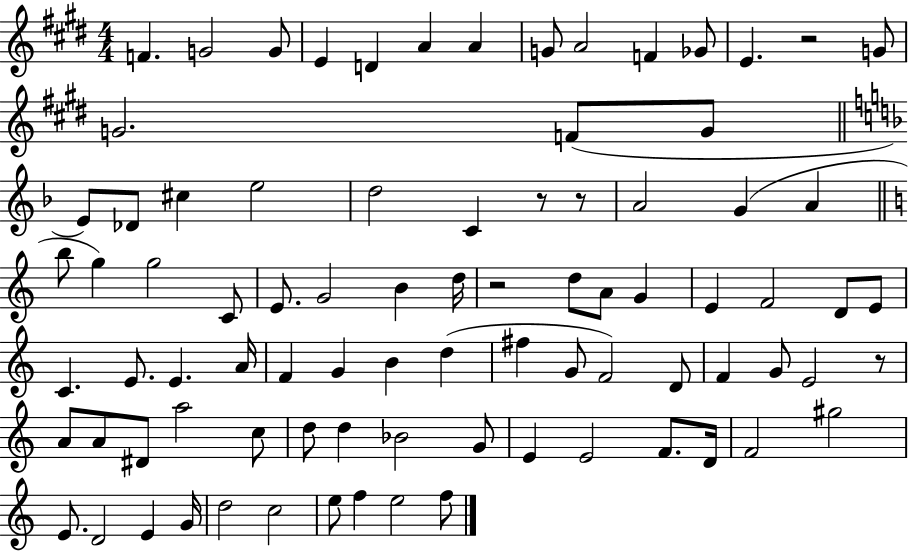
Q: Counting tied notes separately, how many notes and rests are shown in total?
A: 85